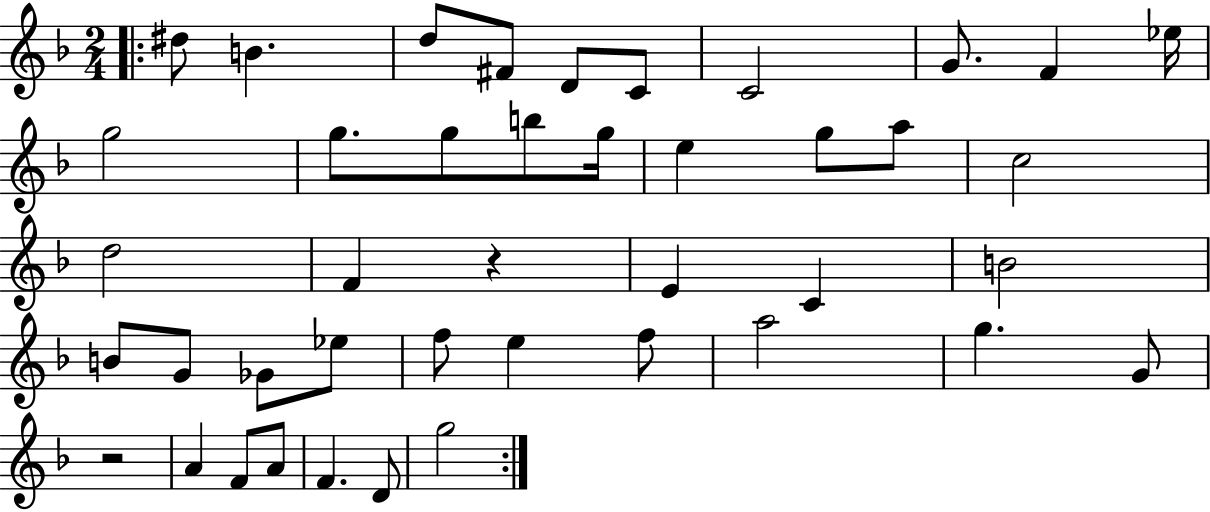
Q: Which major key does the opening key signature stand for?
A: F major